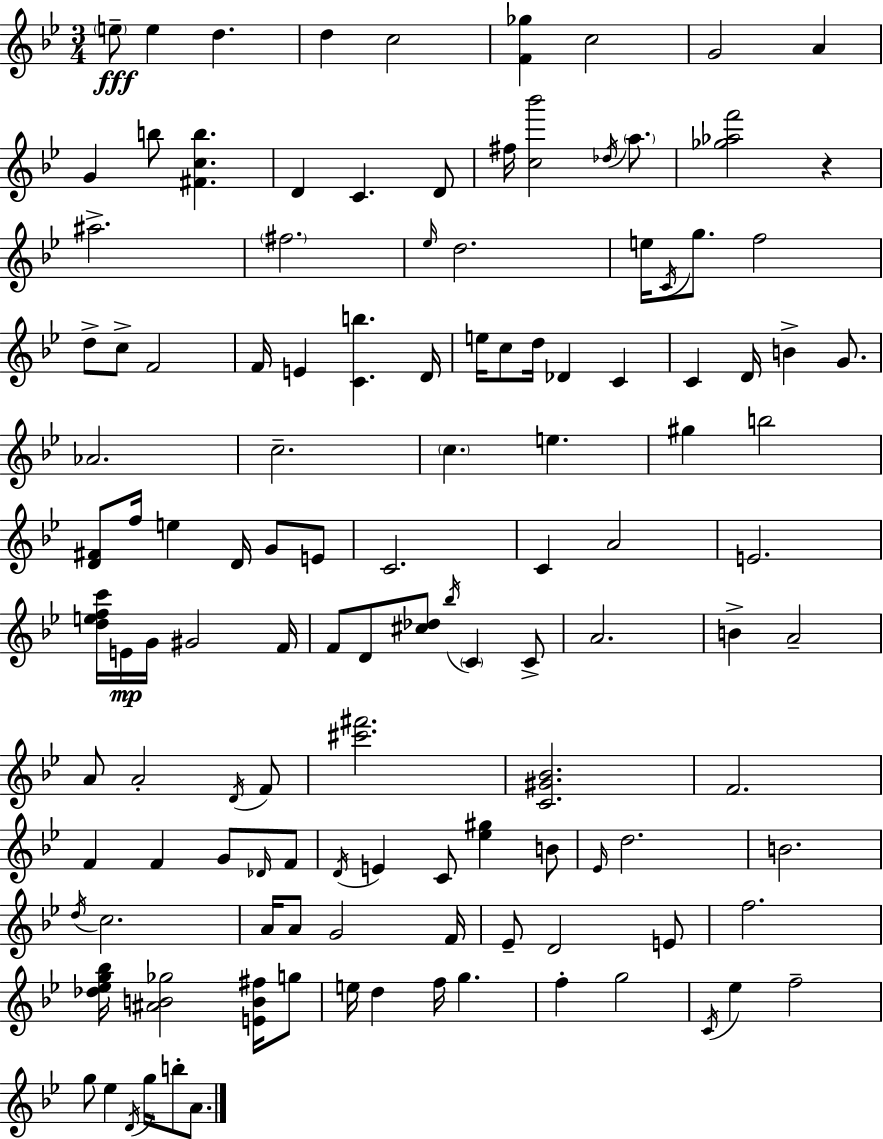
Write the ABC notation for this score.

X:1
T:
M:3/4
L:1/8
K:Bb
!fff!!tenuto!=e =e2 d3 | d2 c4 | [F_g]2 c4 | G4 A2 |
G2 =b [^Fc=b]3 | D2 C3 D | ^f/2 [cb']4 {/_d/2} a3/2 | [_g_af']4 z2 |
!accent!^a6 | ^f6 | {e/2} d6 | =e/2 {/C/2} g3/2 f4 |
!accent!d !accent!c F4 | F/2 =E2 [C=b]3 D/2 | =e/2 c d/2 _D2 C2 | C2 D/2 !accent!=B2 G3/2 |
_A6 | !tenuto!c6 | c3 =e3 | ^g2 =b4 |
[D^F] =f/2 =e2 D/2 G =E | C6 | C2 A4 | =E6 |
[d=efc']/2 !mp!=E/2 G/2 ^G4 F/2 | F D [^c_d] {/b/2} =C2 !accent!=C | A6 | !accent!=B2 !tenuto!A4 |
A .A4 {/D/2} F | [^c'^f']6 | [C^GB]6 | F6 |
F2 F2 G {_D/2} F | {/D/2} =E2 C [_e^g]2 =B | {E/2} d6 | =B6 |
{/d/2} c6 | A/2 A G4 F/2 | !tenuto!E D4 =E | f6 |
[_degb]/2 [^A=B_g]4 [=E=B^f]/2 =g | =e/2 d2 f/2 g3 | .f2 g4 | {/C/2} e2 !tenuto!f4 |
g e2 {/D/2} g/2 .=b A3/2 |]